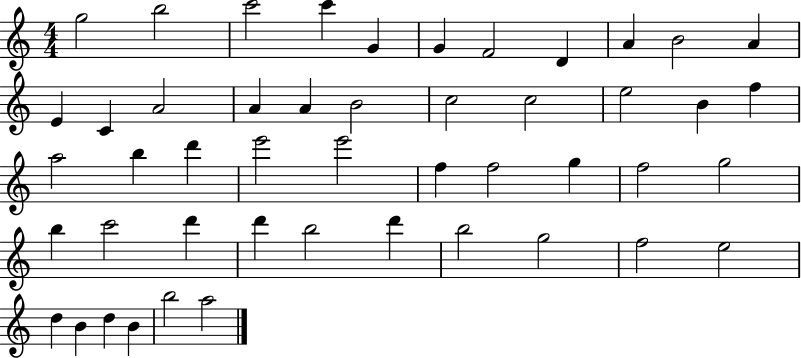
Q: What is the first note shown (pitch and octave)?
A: G5